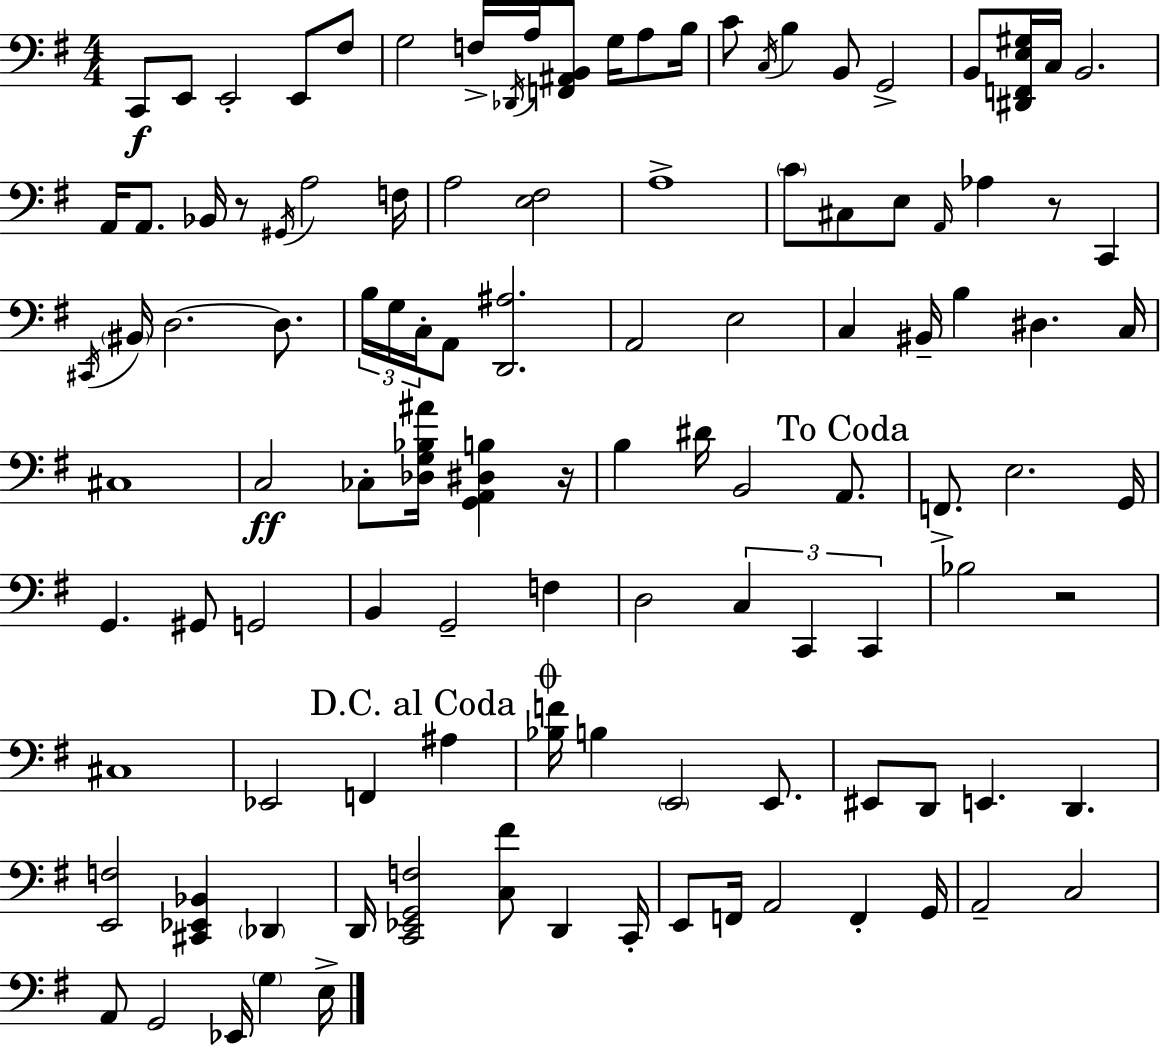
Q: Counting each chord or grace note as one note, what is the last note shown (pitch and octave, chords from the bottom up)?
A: E3